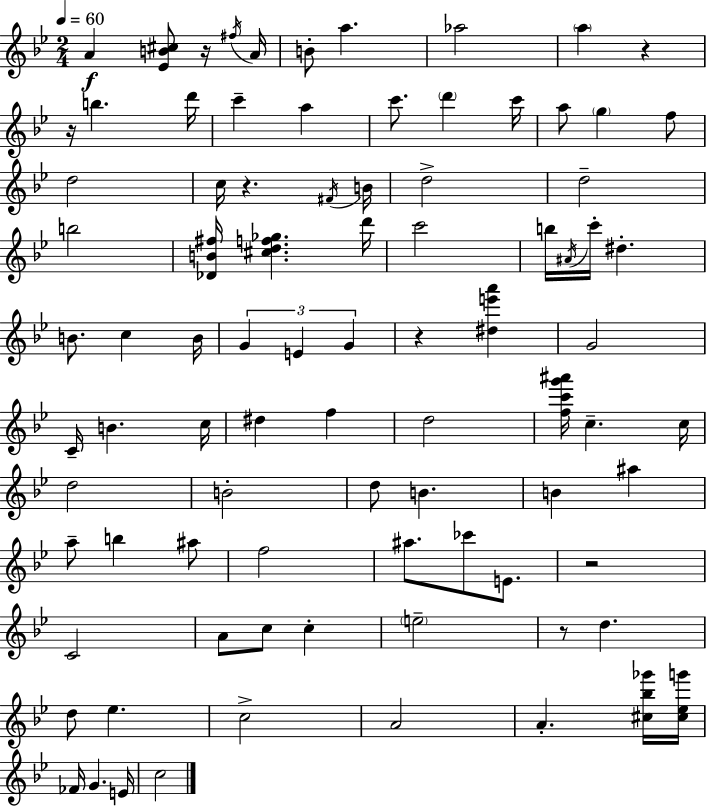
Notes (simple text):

A4/q [Eb4,B4,C#5]/e R/s {F#5/s} A4/s B4/e A5/q. Ab5/h A5/q R/q R/s B5/q. D6/s C6/q A5/q C6/e. D6/q C6/s A5/e G5/q F5/e D5/h C5/s R/q. {F#4/s} B4/s D5/h D5/h B5/h [Db4,B4,F#5]/s [C#5,D5,F5,Gb5]/q. D6/s C6/h B5/s {A#4/s} C6/s D#5/q. B4/e. C5/q B4/s 3(G4/q E4/q G4/q) R/q [D#5,E6,A6]/q G4/h C4/s B4/q. C5/s D#5/q F5/q D5/h [F5,C6,G6,A#6]/s C5/q. C5/s D5/h B4/h D5/e B4/q. B4/q A#5/q A5/e B5/q A#5/e F5/h A#5/e. Cb6/e E4/e. R/h C4/h A4/e C5/e C5/q E5/h R/e D5/q. D5/e Eb5/q. C5/h A4/h A4/q. [C#5,Bb5,Gb6]/s [C#5,Eb5,G6]/s Fb4/s G4/q. E4/s C5/h